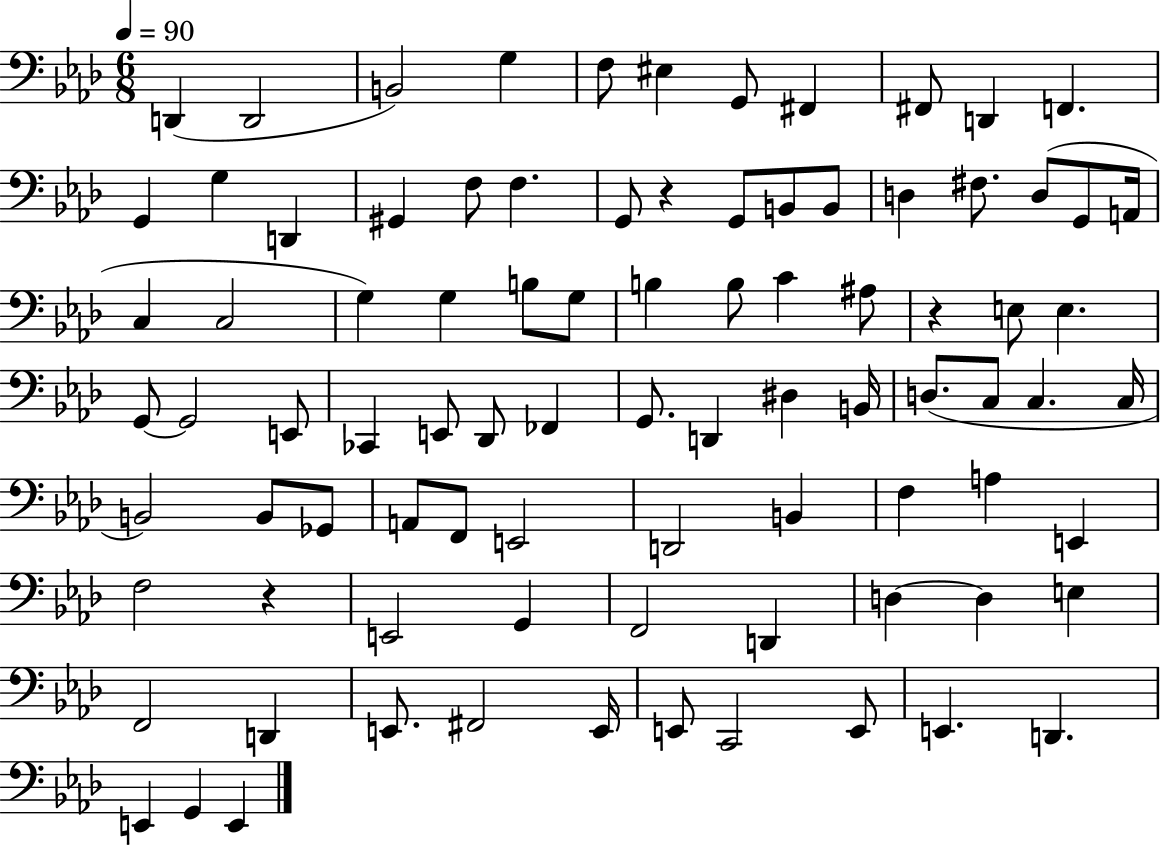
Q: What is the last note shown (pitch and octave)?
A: E2